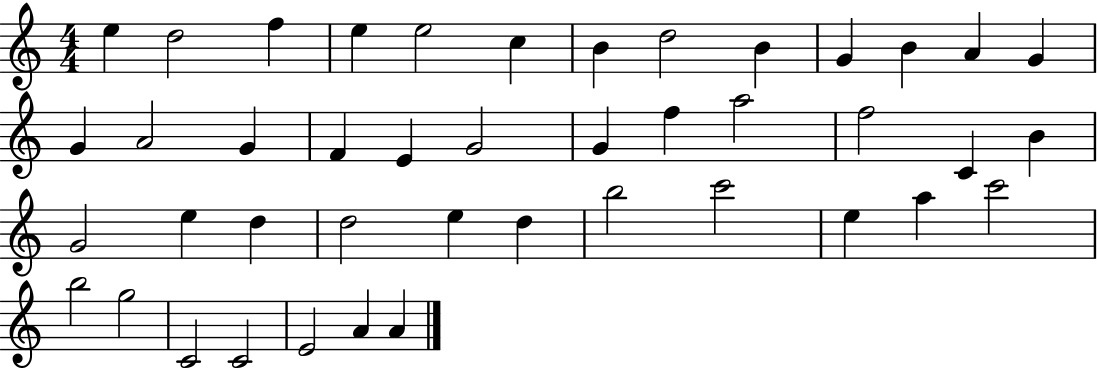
X:1
T:
M:4/4
L:1/8
K:C
e2 d4 f2 | e2 e4 c2 | B2 d4 B2 | G2 B2 A2 G2 |
G2 A4 G2 | F2 E2 G4 | G2 f2 a4 | f4 C2 B2 |
G4 e2 d2 | d4 e2 d2 | b4 c'4 | e2 a2 c'4 |
b4 g4 | C4 C4 | E4 A2 A2 |]